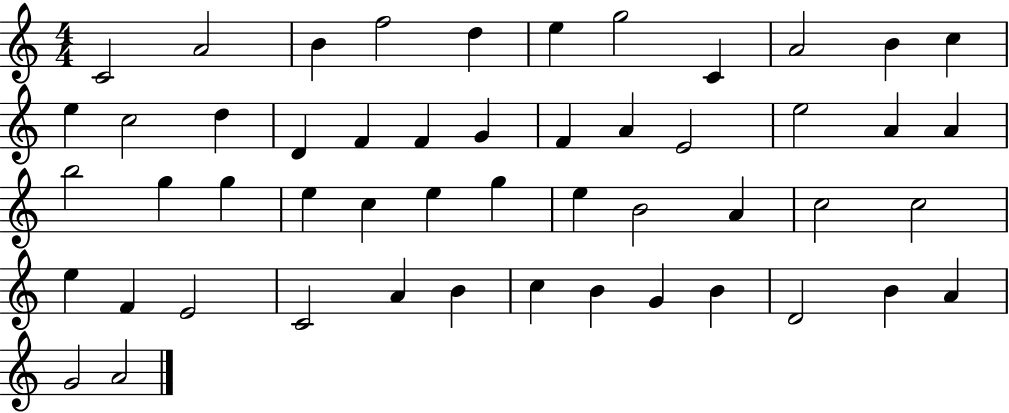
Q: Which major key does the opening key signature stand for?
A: C major